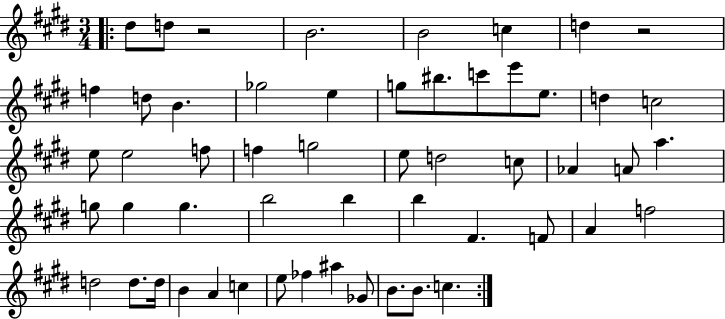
D#5/e D5/e R/h B4/h. B4/h C5/q D5/q R/h F5/q D5/e B4/q. Gb5/h E5/q G5/e B#5/e. C6/e E6/e E5/e. D5/q C5/h E5/e E5/h F5/e F5/q G5/h E5/e D5/h C5/e Ab4/q A4/e A5/q. G5/e G5/q G5/q. B5/h B5/q B5/q F#4/q. F4/e A4/q F5/h D5/h D5/e. D5/s B4/q A4/q C5/q E5/e Fb5/q A#5/q Gb4/e B4/e. B4/e. C5/q.